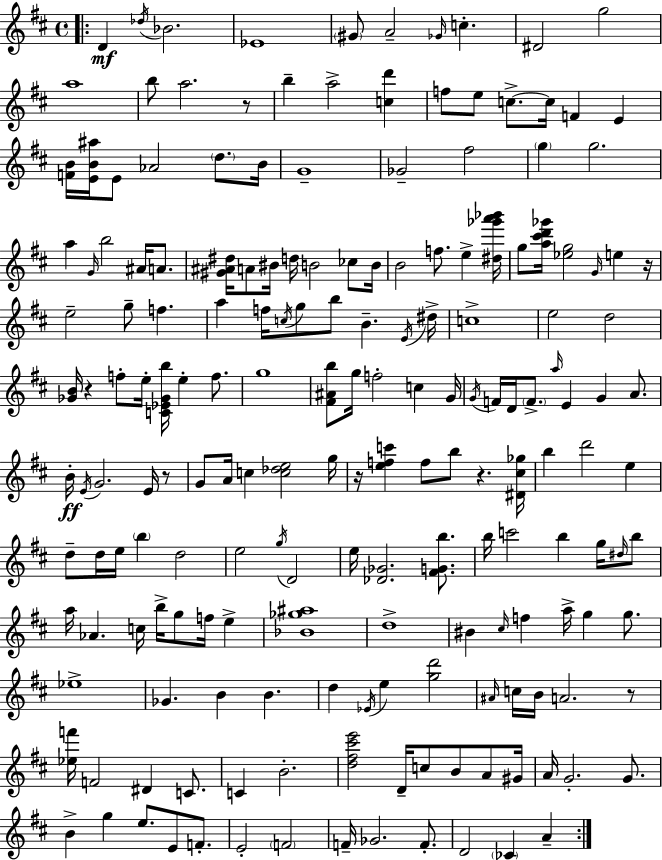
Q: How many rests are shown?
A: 7